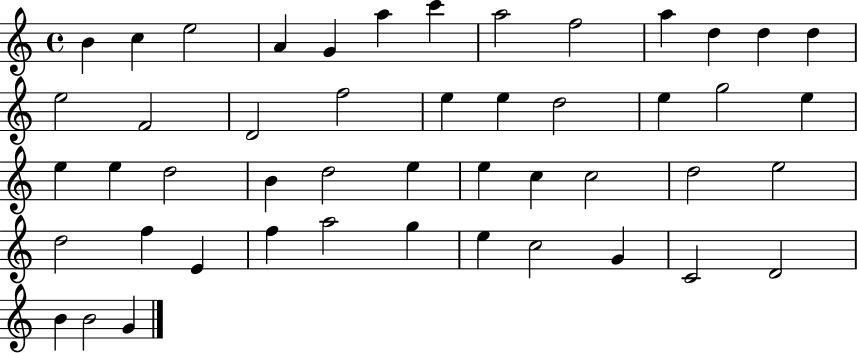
X:1
T:
M:C
L:1/8
K:C
B2 c2 e4 | A2 G2 a2 c'2 | a4 f4 | a2 d2 d2 d2 |
e4 F4 | D4 f4 | e2 e2 d4 | e2 g4 e2 |
e2 e2 d4 | B2 d4 e2 | e2 c2 c4 | d4 e4 |
d4 f2 E2 | f2 a4 g2 | e2 c4 G2 | C4 D4 |
B2 B4 G2 |]